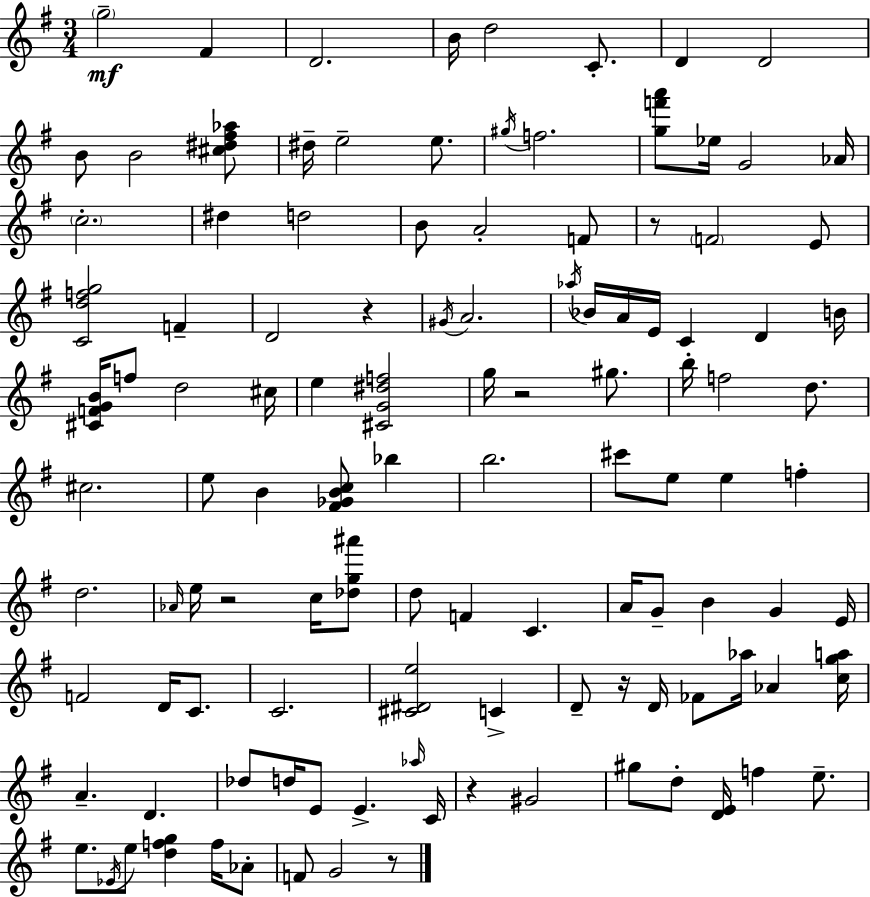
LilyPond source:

{
  \clef treble
  \numericTimeSignature
  \time 3/4
  \key g \major
  \parenthesize g''2--\mf fis'4 | d'2. | b'16 d''2 c'8.-. | d'4 d'2 | \break b'8 b'2 <cis'' dis'' fis'' aes''>8 | dis''16-- e''2-- e''8. | \acciaccatura { gis''16 } f''2. | <g'' f''' a'''>8 ees''16 g'2 aes'16 | \break \parenthesize c''2.-. | dis''4 d''2 | b'8 a'2-. f'8 | r8 \parenthesize f'2 e'8 | \break <c' d'' f'' g''>2 f'4-- | d'2 r4 | \acciaccatura { gis'16 } a'2. | \acciaccatura { aes''16 } bes'16 a'16 e'16 c'4 d'4 b'16 | \break <cis' f' g' b'>16 f''8 d''2 cis''16 | e''4 <cis' g' dis'' f''>2 | g''16 r2 gis''8. | b''16-. f''2 d''8. | \break cis''2. | e''8 b'4 <fis' ges' b' c''>8 bes''4 | b''2. | cis'''8 e''8 e''4 f''4-. | \break d''2. | \grace { aes'16 } e''16 r2 c''16 <des'' g'' ais'''>8 | d''8 f'4 c'4. | a'16 g'8-- b'4 g'4 e'16 | \break f'2 d'16 c'8. | c'2. | <cis' dis' e''>2 c'4-> | d'8-- r16 d'16 fes'8 aes''16 aes'4 <c'' g'' a''>16 | \break a'4.-- d'4. | des''8 d''16 e'8 e'4.-> \grace { aes''16 } c'16 | r4 gis'2 | gis''8 d''8-. <d' e'>16 f''4 e''8.-- | \break e''8. \acciaccatura { ees'16 } e''8 <d'' f'' g''>4 f''16 aes'8-. | f'8 g'2 r8 | \bar "|."
}